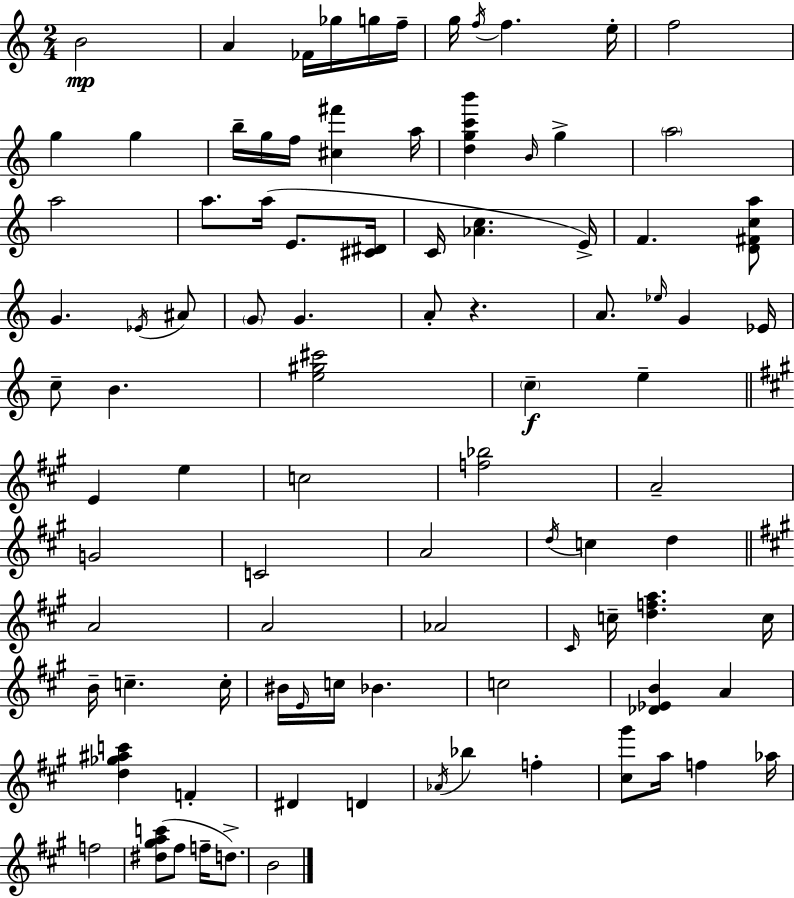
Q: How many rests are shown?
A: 1